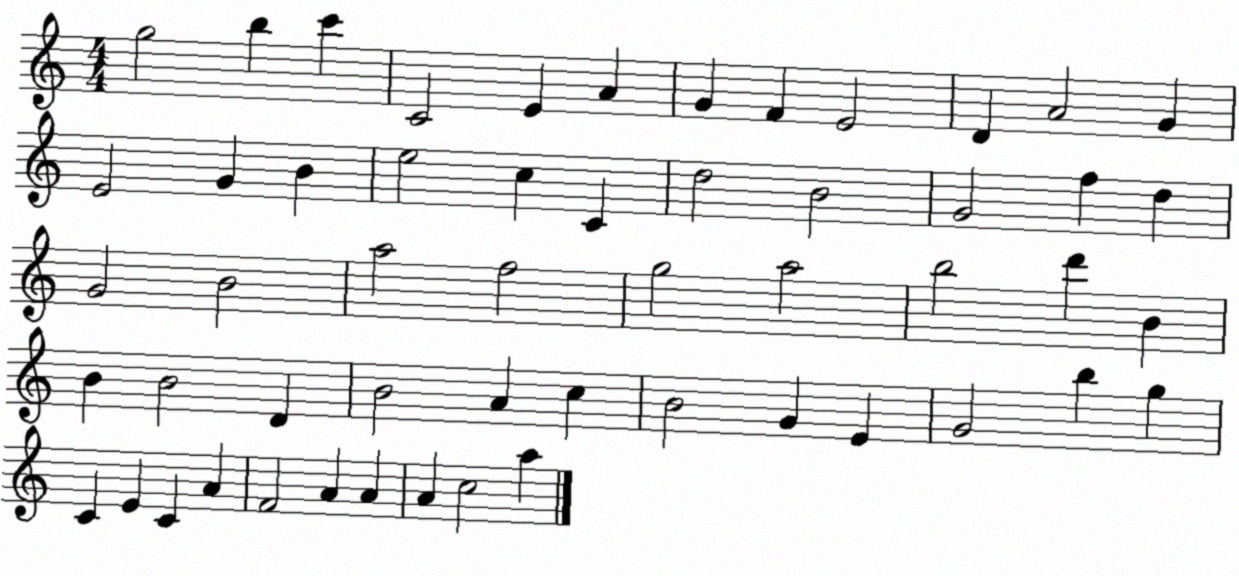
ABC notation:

X:1
T:
M:4/4
L:1/8
K:C
g4 b2 c'2 | C4 E2 A2 | G2 F2 E4 | D2 A4 G2 |
E4 G2 B2 | e4 c2 C2 | d4 B4 | G4 f2 d2 |
G4 B4 | a4 f4 | g4 a4 | b4 d'2 B2 |
B2 B4 D2 | B4 A2 c2 | B4 G2 E2 | G4 b2 g2 |
C2 E2 C2 A2 | F4 A2 A2 | A2 c4 a2 |]